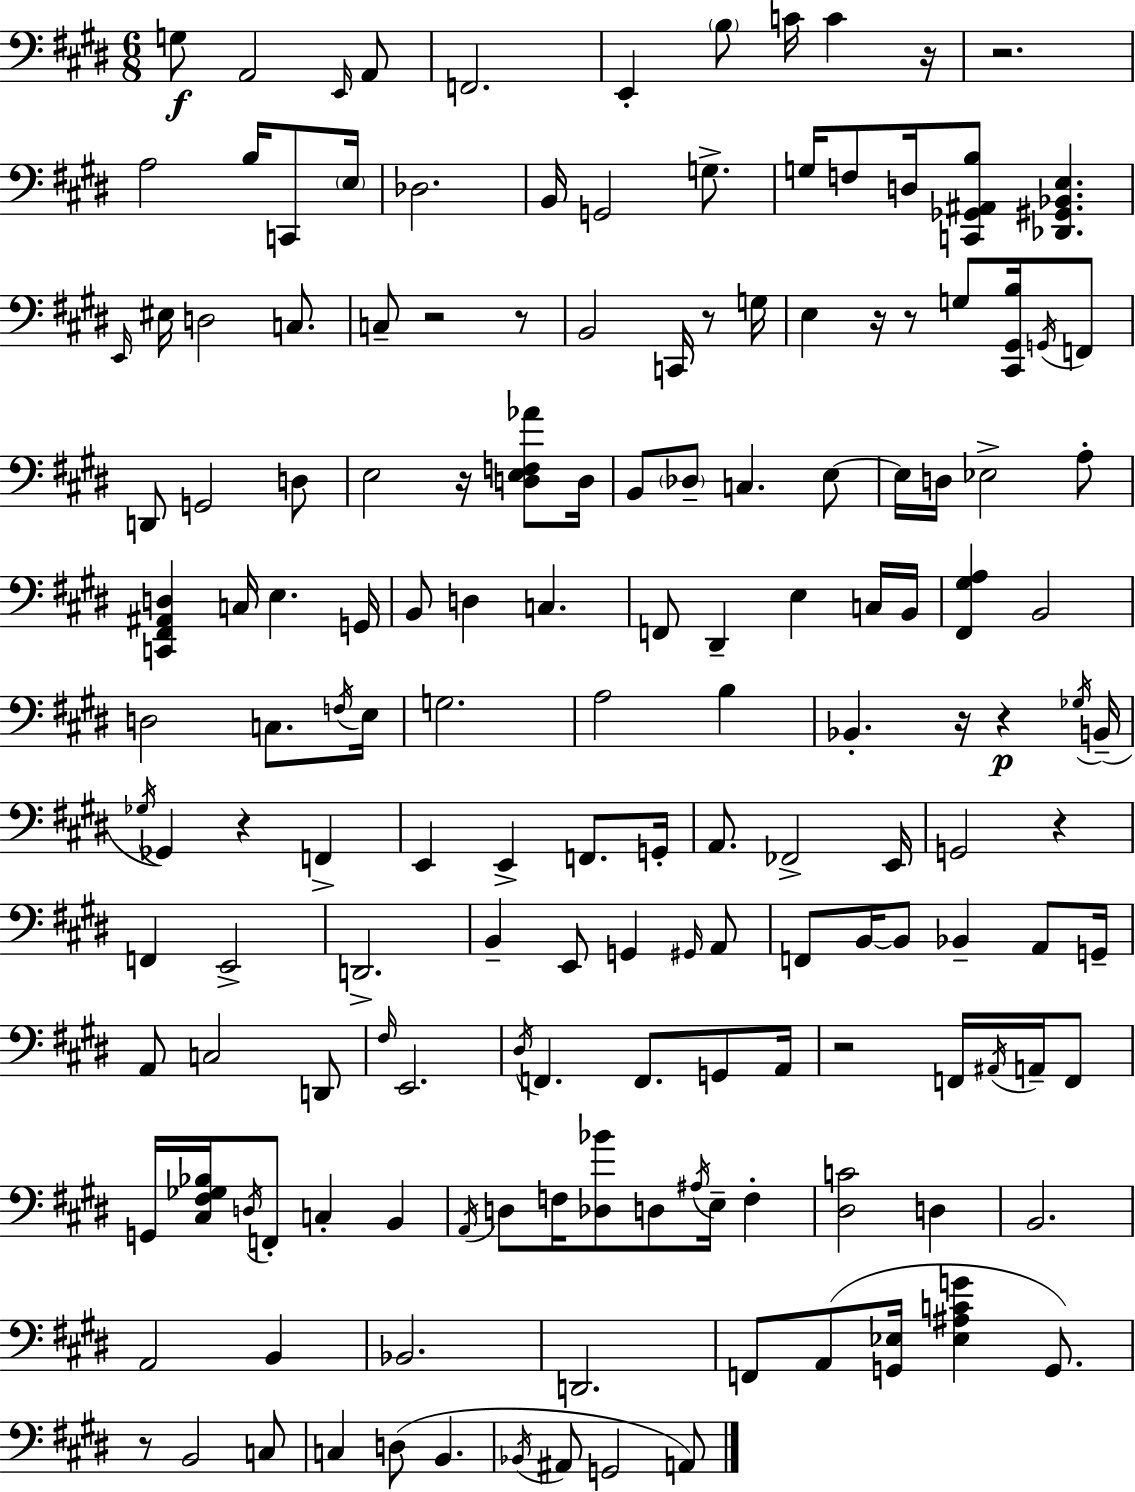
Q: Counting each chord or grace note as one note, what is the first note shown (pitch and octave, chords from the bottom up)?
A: G3